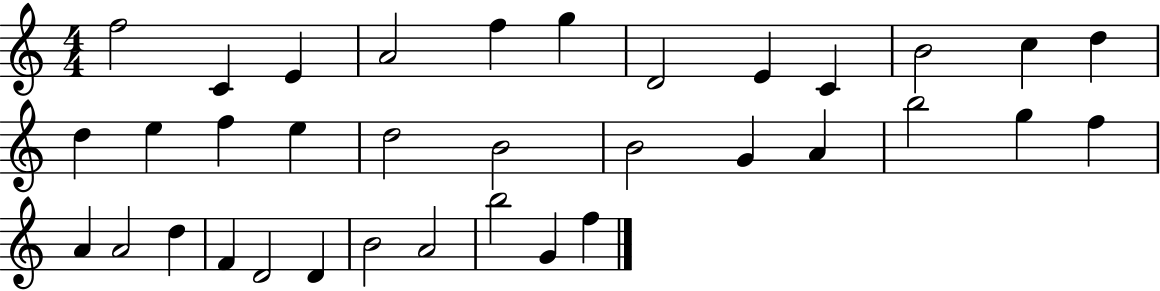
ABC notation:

X:1
T:
M:4/4
L:1/8
K:C
f4 C2 E2 | A4 f2 g2 | D4 E2 C2 | B4 c2 d2 |
d2 e2 f2 e2 | d4 B4 | B4 G2 A2 | b4 g2 f2 |
A2 A4 d2 | F2 D4 D2 | B4 A4 | b4 G2 f2 |]